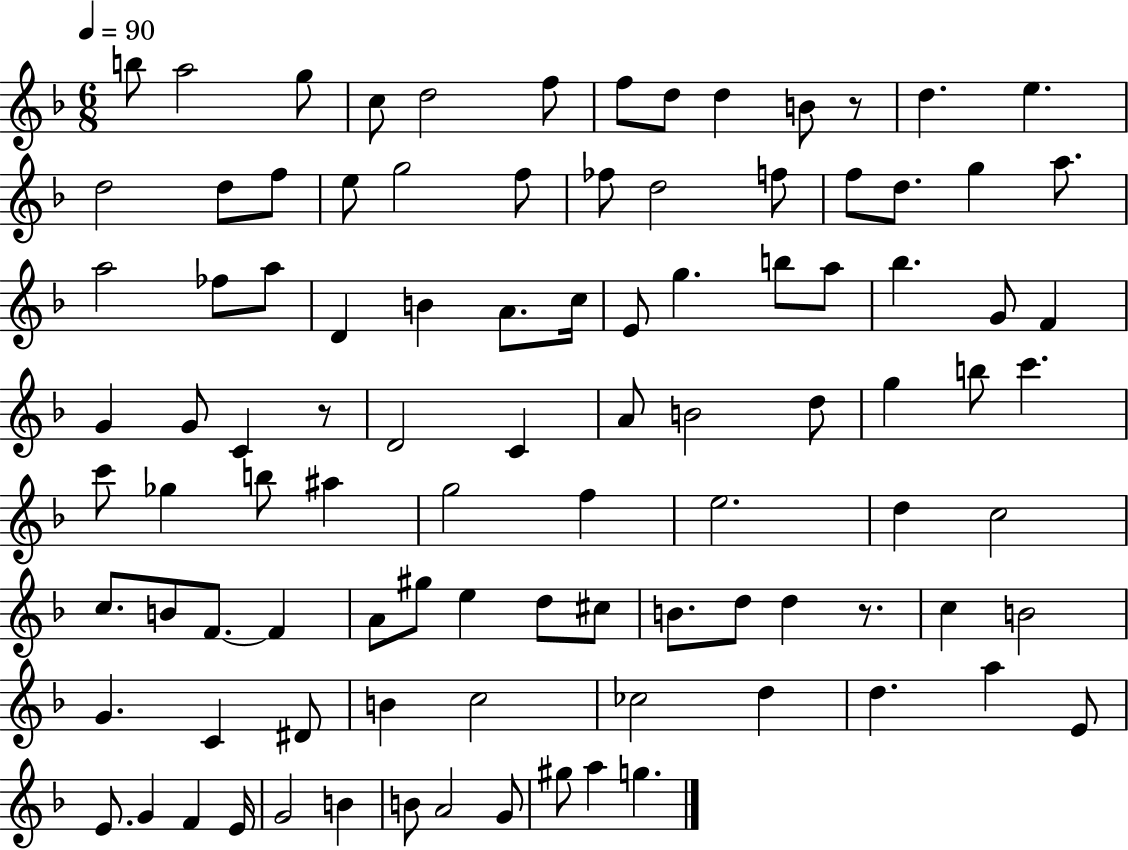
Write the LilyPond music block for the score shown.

{
  \clef treble
  \numericTimeSignature
  \time 6/8
  \key f \major
  \tempo 4 = 90
  b''8 a''2 g''8 | c''8 d''2 f''8 | f''8 d''8 d''4 b'8 r8 | d''4. e''4. | \break d''2 d''8 f''8 | e''8 g''2 f''8 | fes''8 d''2 f''8 | f''8 d''8. g''4 a''8. | \break a''2 fes''8 a''8 | d'4 b'4 a'8. c''16 | e'8 g''4. b''8 a''8 | bes''4. g'8 f'4 | \break g'4 g'8 c'4 r8 | d'2 c'4 | a'8 b'2 d''8 | g''4 b''8 c'''4. | \break c'''8 ges''4 b''8 ais''4 | g''2 f''4 | e''2. | d''4 c''2 | \break c''8. b'8 f'8.~ f'4 | a'8 gis''8 e''4 d''8 cis''8 | b'8. d''8 d''4 r8. | c''4 b'2 | \break g'4. c'4 dis'8 | b'4 c''2 | ces''2 d''4 | d''4. a''4 e'8 | \break e'8. g'4 f'4 e'16 | g'2 b'4 | b'8 a'2 g'8 | gis''8 a''4 g''4. | \break \bar "|."
}